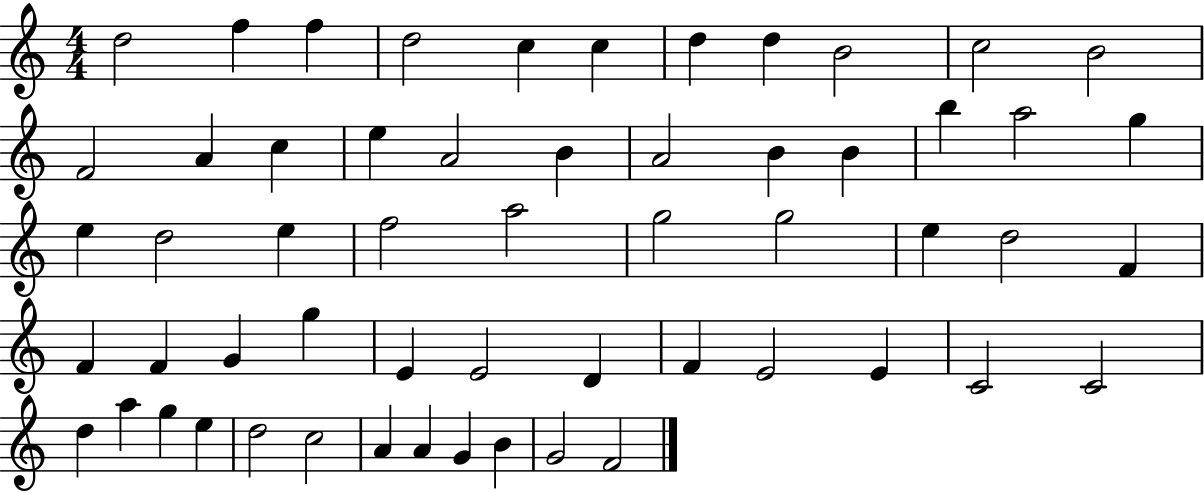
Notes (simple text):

D5/h F5/q F5/q D5/h C5/q C5/q D5/q D5/q B4/h C5/h B4/h F4/h A4/q C5/q E5/q A4/h B4/q A4/h B4/q B4/q B5/q A5/h G5/q E5/q D5/h E5/q F5/h A5/h G5/h G5/h E5/q D5/h F4/q F4/q F4/q G4/q G5/q E4/q E4/h D4/q F4/q E4/h E4/q C4/h C4/h D5/q A5/q G5/q E5/q D5/h C5/h A4/q A4/q G4/q B4/q G4/h F4/h